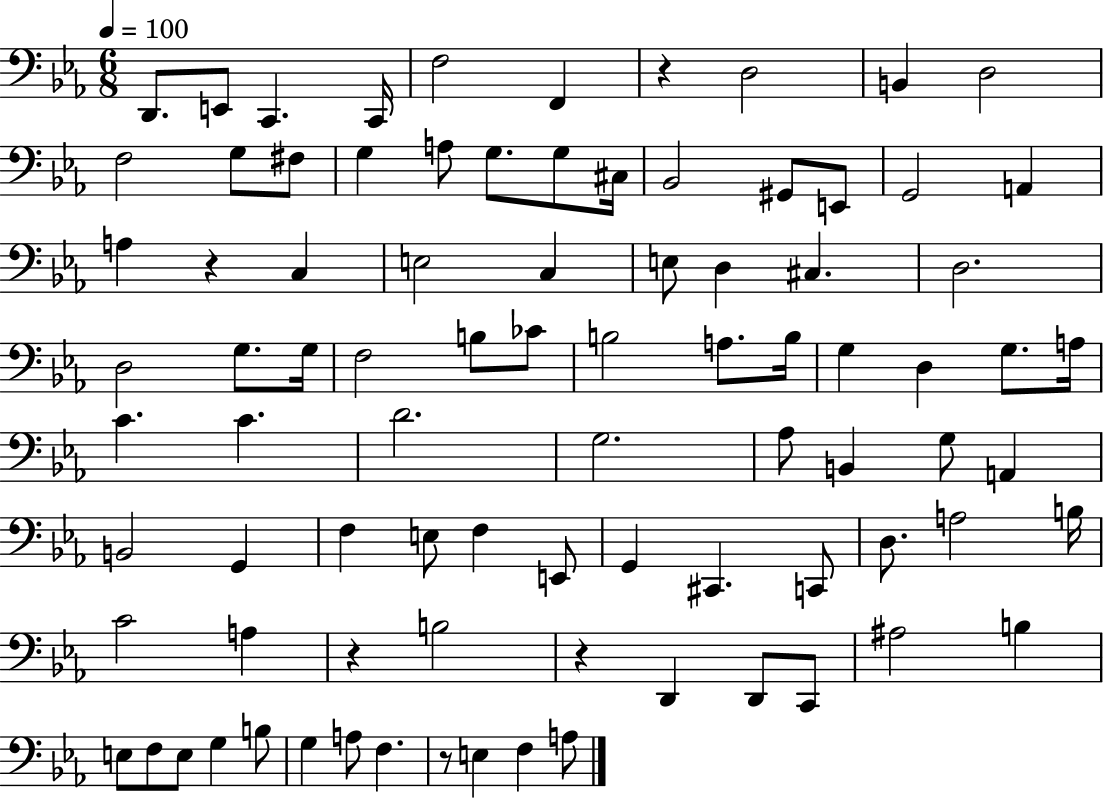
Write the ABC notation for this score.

X:1
T:
M:6/8
L:1/8
Q:1/4=100
K:Eb clef=bass
D,,3/2 =E,, C,,3 C,,/2 | F,4 F,,2 | z2 D,4 | =B,,2 D,4 |
F,4 G, ^F, | G,2 =A, G,3/2 G, ^C,/2 | B,,4 ^G,, =E,, | G,,4 =A,,2 |
=A,2 z2 C,2 | =E,4 C,2 | =E, D,2 ^C,3 | D,6 |
D,4 G,3/2 G,/2 | F,4 =B, _C | =B,4 =A,3/2 =B,/2 | G,2 D,2 G,3/2 =A,/2 |
C3 C3 | D6 | G,6 | A, =B,,2 G, =A,,2 |
=B,,4 G,,2 | F,2 =E, F,2 =E,, | G,,2 ^C,,3 =C,, | D,3/2 =A,4 =B,/2 |
C4 =A,2 | z2 =B,4 | z2 D,,2 D,, C,, | ^A,4 =B,2 |
=E, F, =E, G,2 =B, | G,2 =A, F,3 | z =E,2 F,2 =A, |]